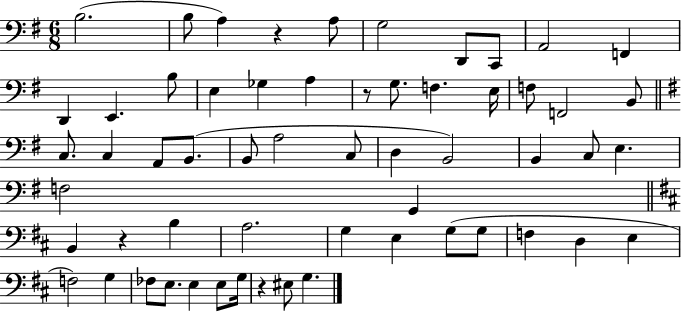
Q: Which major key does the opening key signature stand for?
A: G major